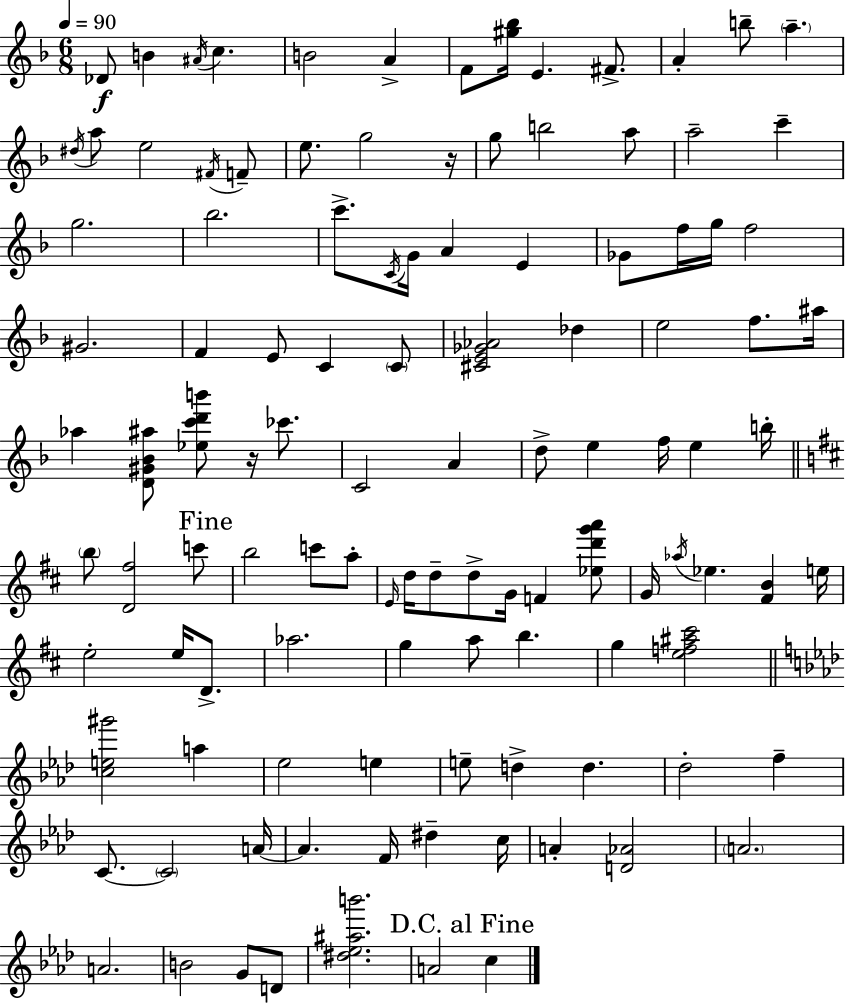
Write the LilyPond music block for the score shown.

{
  \clef treble
  \numericTimeSignature
  \time 6/8
  \key f \major
  \tempo 4 = 90
  des'8\f b'4 \acciaccatura { ais'16 } c''4. | b'2 a'4-> | f'8 <gis'' bes''>16 e'4. fis'8.-> | a'4-. b''8-- \parenthesize a''4.-- | \break \acciaccatura { dis''16 } a''8 e''2 \acciaccatura { fis'16 } f'8-- | e''8. g''2 r16 | g''8 b''2 a''8 | a''2-- c'''4-- | \break g''2. | bes''2. | c'''8.-> \acciaccatura { c'16 } g'16 a'4 e'4 | ges'8 f''16 g''16 f''2 | \break gis'2. | f'4 e'8 c'4 \parenthesize c'8 | <cis' e' ges' aes'>2 des''4 | e''2 f''8. ais''16 | \break aes''4 <d' gis' bes' ais''>8 <ees'' c''' d''' b'''>8 r16 ces'''8. | c'2 a'4 | d''8-> e''4 f''16 e''4 b''16-. | \bar "||" \break \key b \minor \parenthesize b''8 <d' fis''>2 c'''8 | \once \override Score.RehearsalMark.break-visibility = #begin-of-line-invisible \once \override Score.RehearsalMark.self-alignment-X = #RIGHT \mark "Fine" b''2 c'''8 a''8-. | \grace { e'16 } d''16 d''8-- d''8-> g'16 f'4 <ees'' d''' g''' a'''>8 | g'16 \acciaccatura { aes''16 } ees''4. <fis' b'>4 e''16 | \break e''2-. e''16 d'8.-> | aes''2. | g''4 a''8 b''4. | g''4 <e'' f'' ais'' cis'''>2 | \break \bar "||" \break \key aes \major <c'' e'' gis'''>2 a''4 | ees''2 e''4 | e''8-- d''4-> d''4. | des''2-. f''4-- | \break c'8.~ \parenthesize c'2 a'16~ | a'4. f'16 dis''4-- c''16 | a'4-. <d' aes'>2 | \parenthesize a'2. | \break a'2. | b'2 g'8 d'8 | <dis'' ees'' ais'' b'''>2. | a'2 c''4 | \break \once \override Score.RehearsalMark.break-visibility = #begin-of-line-invisible \once \override Score.RehearsalMark.self-alignment-X = #RIGHT \mark "D.C. al Fine" \bar "|."
}